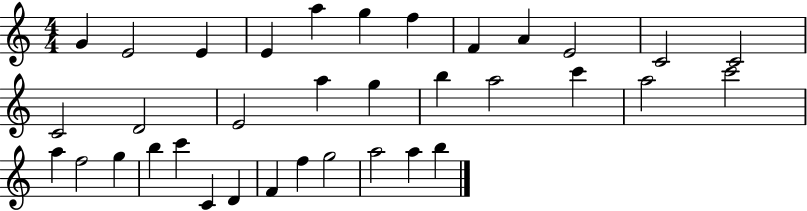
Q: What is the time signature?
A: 4/4